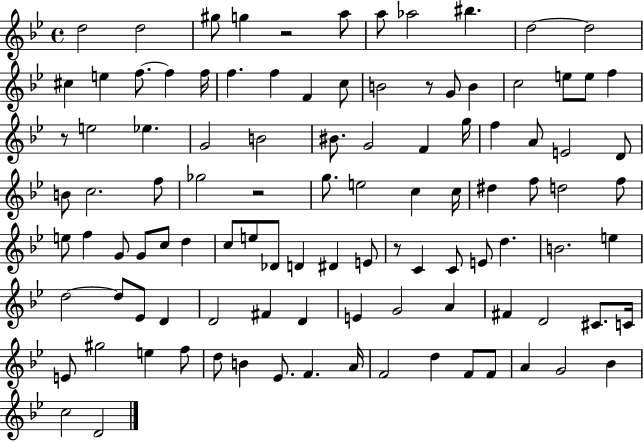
X:1
T:
M:C
L:1/8
K:Bb
d4 d4 | ^g =g2 z4 a | a _a4 ^b3 | d4- d4 |
^c2 =e2 f3/2- f2 f/2 | f3 f2 F2 c | =B4 z G =B2 | c4 =e =e f2 |
z =e4 _e3 | G4 =B4 | ^B3/2 G4 F2 g/2 | f2 A =E4 D |
=B c6 f | _g4 z4 | g3/2 =e4 c2 c/2 | ^d2 f =d4 f |
=e f2 G G c d2 | c =e _D =D2 ^D2 =E | z C2 C =E d3 | =B6 =e2 |
d4- d E D2 | D4 ^F2 D2 | =E2 G4 A2 | ^F2 D4 ^C3/2 =C/2 |
=E ^g4 =e2 f | d =B2 E3/2 F3 A/2 | F4 d2 F F | A2 G4 B2 |
c4 D4 |]